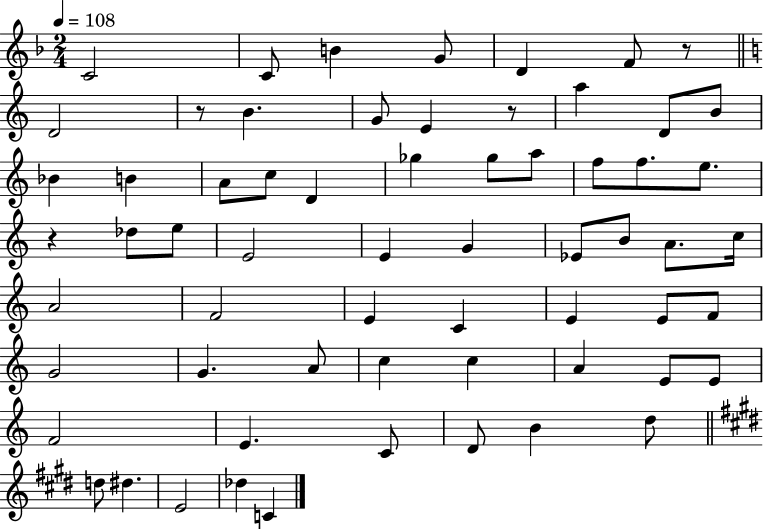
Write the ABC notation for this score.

X:1
T:
M:2/4
L:1/8
Q:1/4=108
K:F
C4 | C =B2 G | D2 F z ||
K:C
D4 | z B3 | G E2 z | a2 D B |
_B2 =B2 | A c D2 | _g2 _g a | f f3/2 e3/2 |
z2 _d e | E4 | E2 G2 | _E B A3/2 c/2 |
A4 | F4 | E2 C2 | E2 E F |
G4 | G3 A | c2 c2 | A2 E E |
F4 | E3 C | D B2 d ||
K:E
=d ^d3 | E4 | _d2 =C2 |]